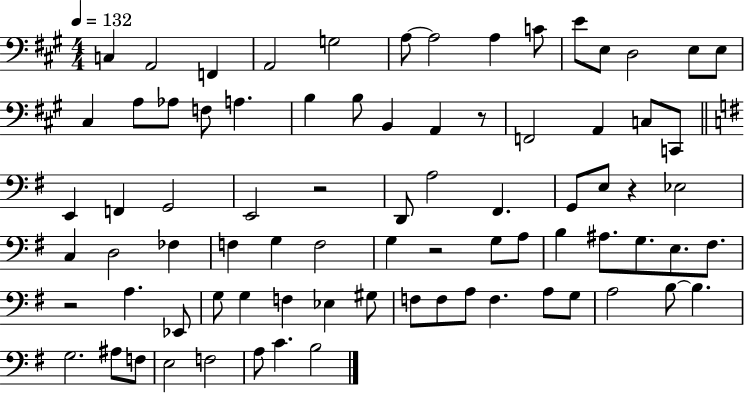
{
  \clef bass
  \numericTimeSignature
  \time 4/4
  \key a \major
  \tempo 4 = 132
  c4 a,2 f,4 | a,2 g2 | a8~ a2 a4 c'8 | e'8 e8 d2 e8 e8 | \break cis4 a8 aes8 f8 a4. | b4 b8 b,4 a,4 r8 | f,2 a,4 c8 c,8 | \bar "||" \break \key e \minor e,4 f,4 g,2 | e,2 r2 | d,8 a2 fis,4. | g,8 e8 r4 ees2 | \break c4 d2 fes4 | f4 g4 f2 | g4 r2 g8 a8 | b4 ais8. g8. e8. fis8. | \break r2 a4. ees,8 | g8 g4 f4 ees4 gis8 | f8 f8 a8 f4. a8 g8 | a2 b8~ b4. | \break g2. ais8 f8 | e2 f2 | a8 c'4. b2 | \bar "|."
}